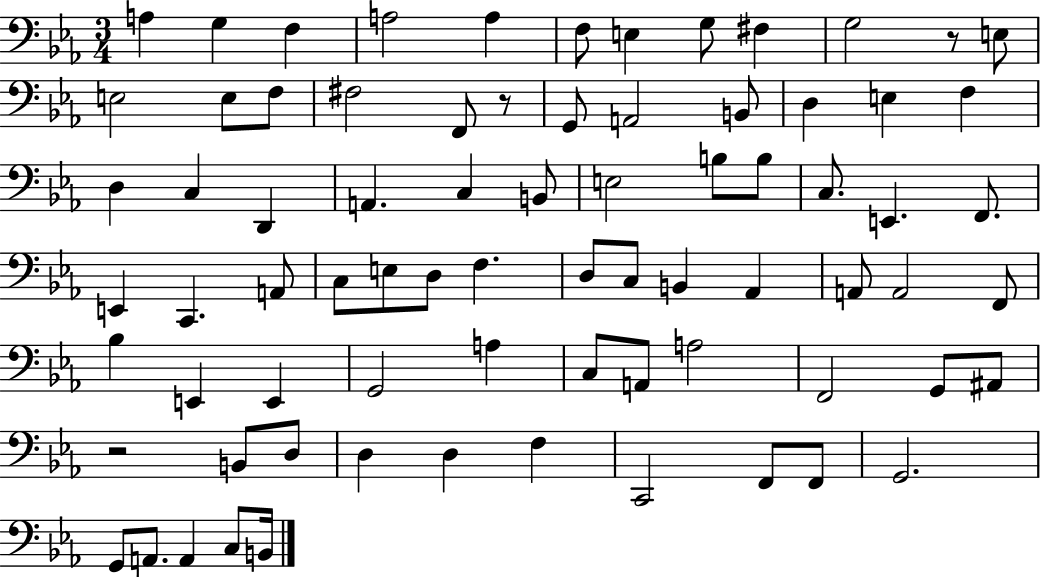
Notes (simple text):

A3/q G3/q F3/q A3/h A3/q F3/e E3/q G3/e F#3/q G3/h R/e E3/e E3/h E3/e F3/e F#3/h F2/e R/e G2/e A2/h B2/e D3/q E3/q F3/q D3/q C3/q D2/q A2/q. C3/q B2/e E3/h B3/e B3/e C3/e. E2/q. F2/e. E2/q C2/q. A2/e C3/e E3/e D3/e F3/q. D3/e C3/e B2/q Ab2/q A2/e A2/h F2/e Bb3/q E2/q E2/q G2/h A3/q C3/e A2/e A3/h F2/h G2/e A#2/e R/h B2/e D3/e D3/q D3/q F3/q C2/h F2/e F2/e G2/h. G2/e A2/e. A2/q C3/e B2/s